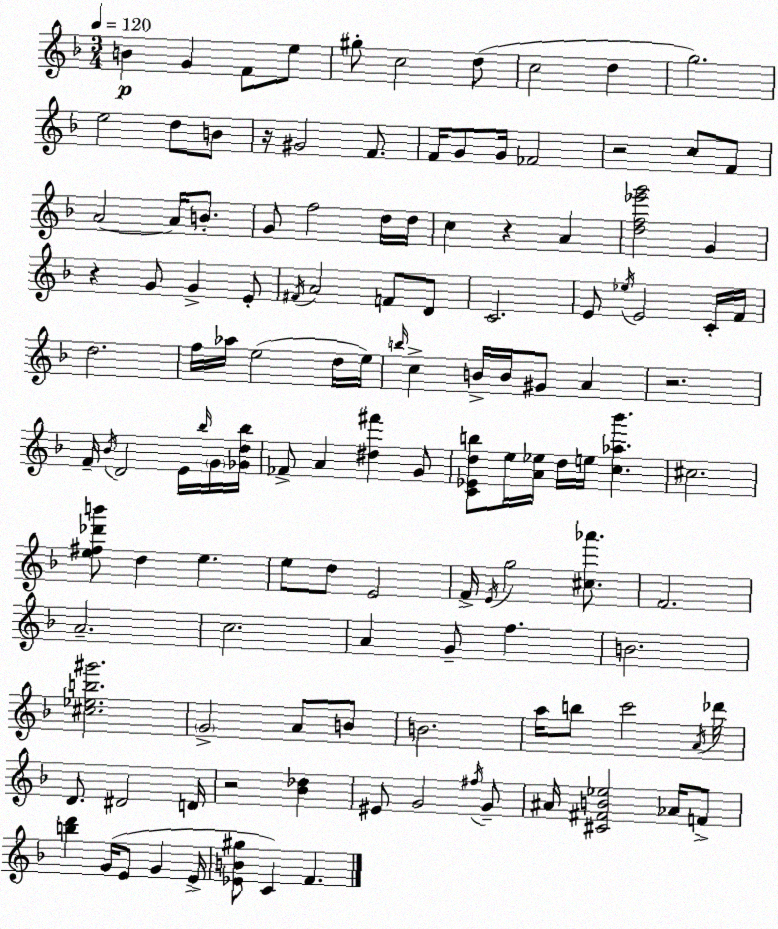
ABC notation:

X:1
T:
M:3/4
L:1/8
Q:1/4=120
K:F
!p!=B2 G2 F e | .^g c4 (d | c4 d2 | g6) |
e4 d =B | z/2 ^G4 F3/2 | F/2 G G/2 _F4 | z4 c F |
A4- A/2 .=B3/2 | G f4 d/2 d/2 | c2 z2 A2 | [df_e'g']4 G2 |
z2 G !accent!G2 .E | {/^F/2} A4 =F D | C6 | E {/_e/2} =E4 .C/2 F/2 |
d6 | f/2 _a/2 (e4 d/2 e/2) | {=b/2} !accent!c2 !accent!=B/2 =B/2 ^G A2 | z6 |
!tenuto!F/2 {/B/2} D4 E/2 {b/2} G/2 [_Gdb]/2 | !accent!_F A2 [^d^f']2 G | [C_Ed=b] =e/2 [A_e]/2 d/2 =e/2 [c_a_b']3 | ^c6 |
[e^f_d'=b'] =d2 e3 | e d E4 | !accent!F/2 {/E/2} g4 [^c_a']3/2 | F6 |
!tenuto!A6 | c6 | A2 !tenuto!G f3 | =B6 |
[^c_e=b^g']6 | !accent!G4 A =B | =B6 | a/2 =b c'4 {/A/2} _d'/2 |
D3/2 ^D4 =D/2 | z4 [B_d]2 | ^E G4 {/^f/2} !tenuto!G | ^A/2 [^C^F=B_e]4 _A/2 !accent!=F |
[=bd']2 (G/2 E G2 !accent!E/2 | [_E=B^g] C2) F3 |]